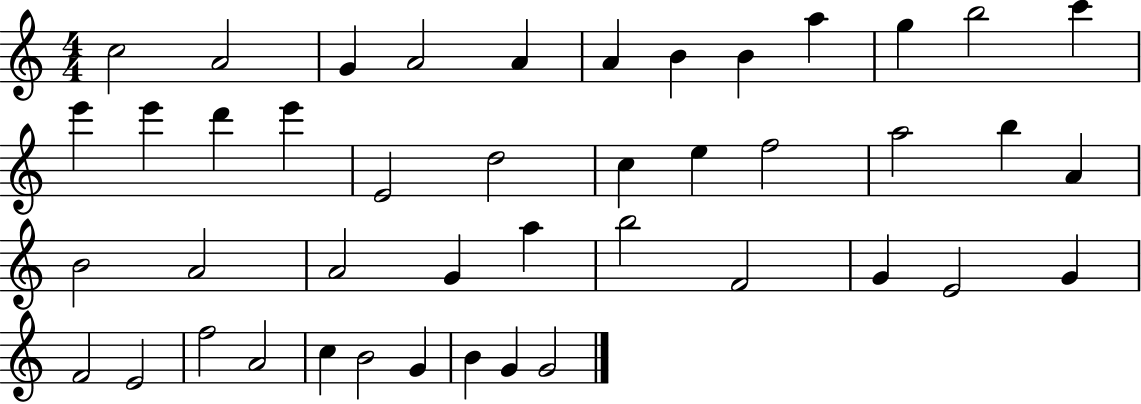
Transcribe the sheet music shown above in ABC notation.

X:1
T:
M:4/4
L:1/8
K:C
c4 A4 | G2 A4 A2 | A2 B2 B2 a2 | g2 b4 c'2 |
e'2 e'2 d'2 e'2 | E4 d4 | c2 e2 f4 | a4 b2 A2 |
B4 A4 | A4 G2 a2 | b4 F4 | G2 E4 G2 |
F4 E4 | f4 A4 | c2 B4 G2 | B2 G2 G4 |]